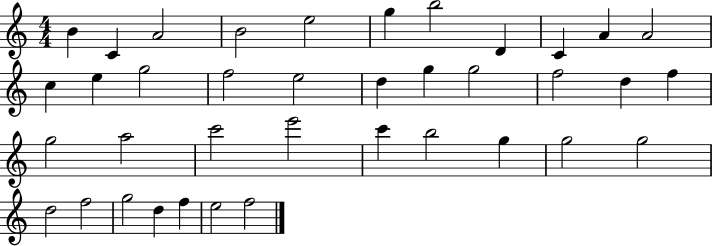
B4/q C4/q A4/h B4/h E5/h G5/q B5/h D4/q C4/q A4/q A4/h C5/q E5/q G5/h F5/h E5/h D5/q G5/q G5/h F5/h D5/q F5/q G5/h A5/h C6/h E6/h C6/q B5/h G5/q G5/h G5/h D5/h F5/h G5/h D5/q F5/q E5/h F5/h